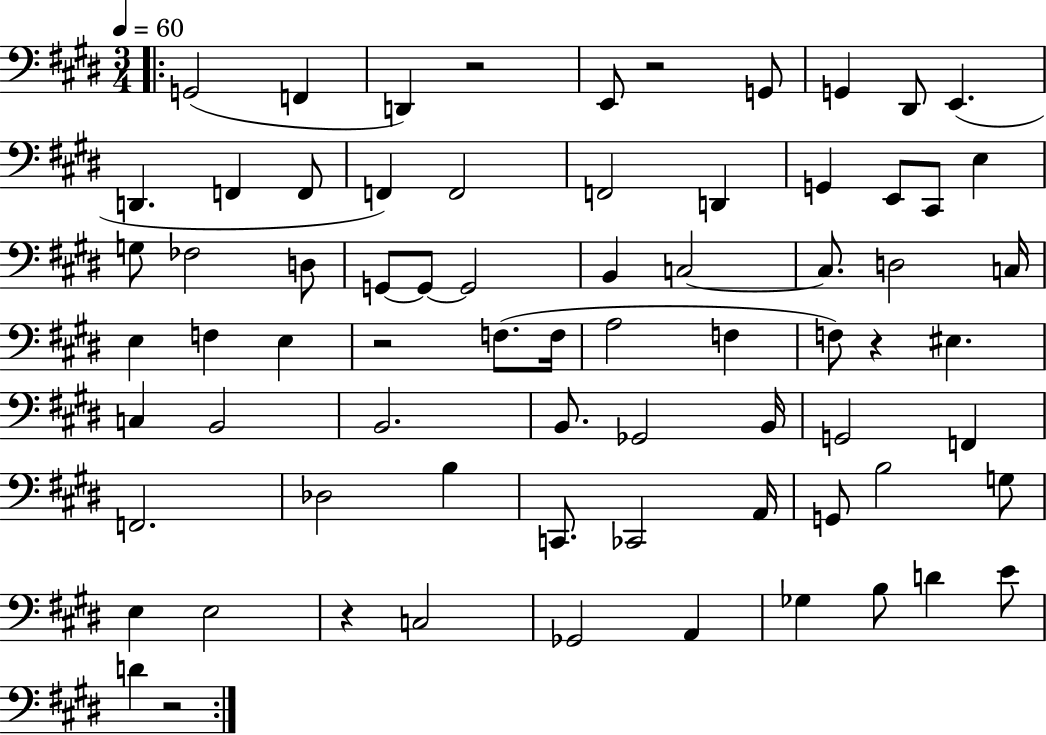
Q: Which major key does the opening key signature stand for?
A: E major